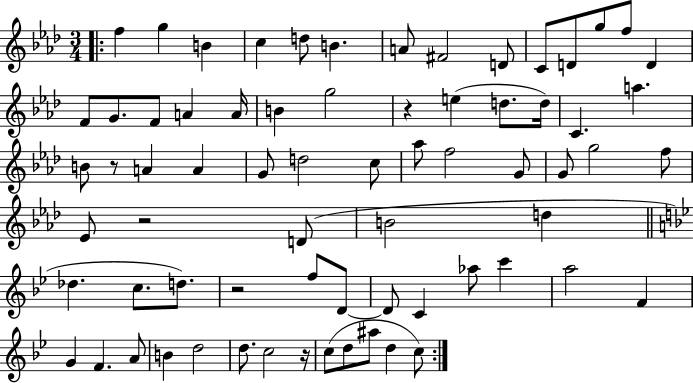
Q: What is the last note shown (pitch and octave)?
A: C5